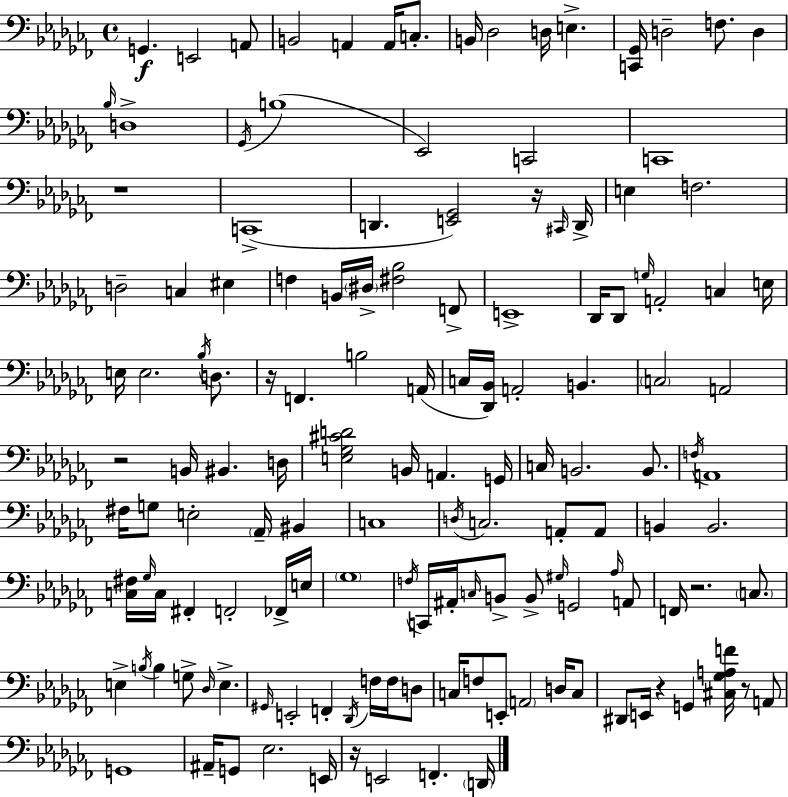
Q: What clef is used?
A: bass